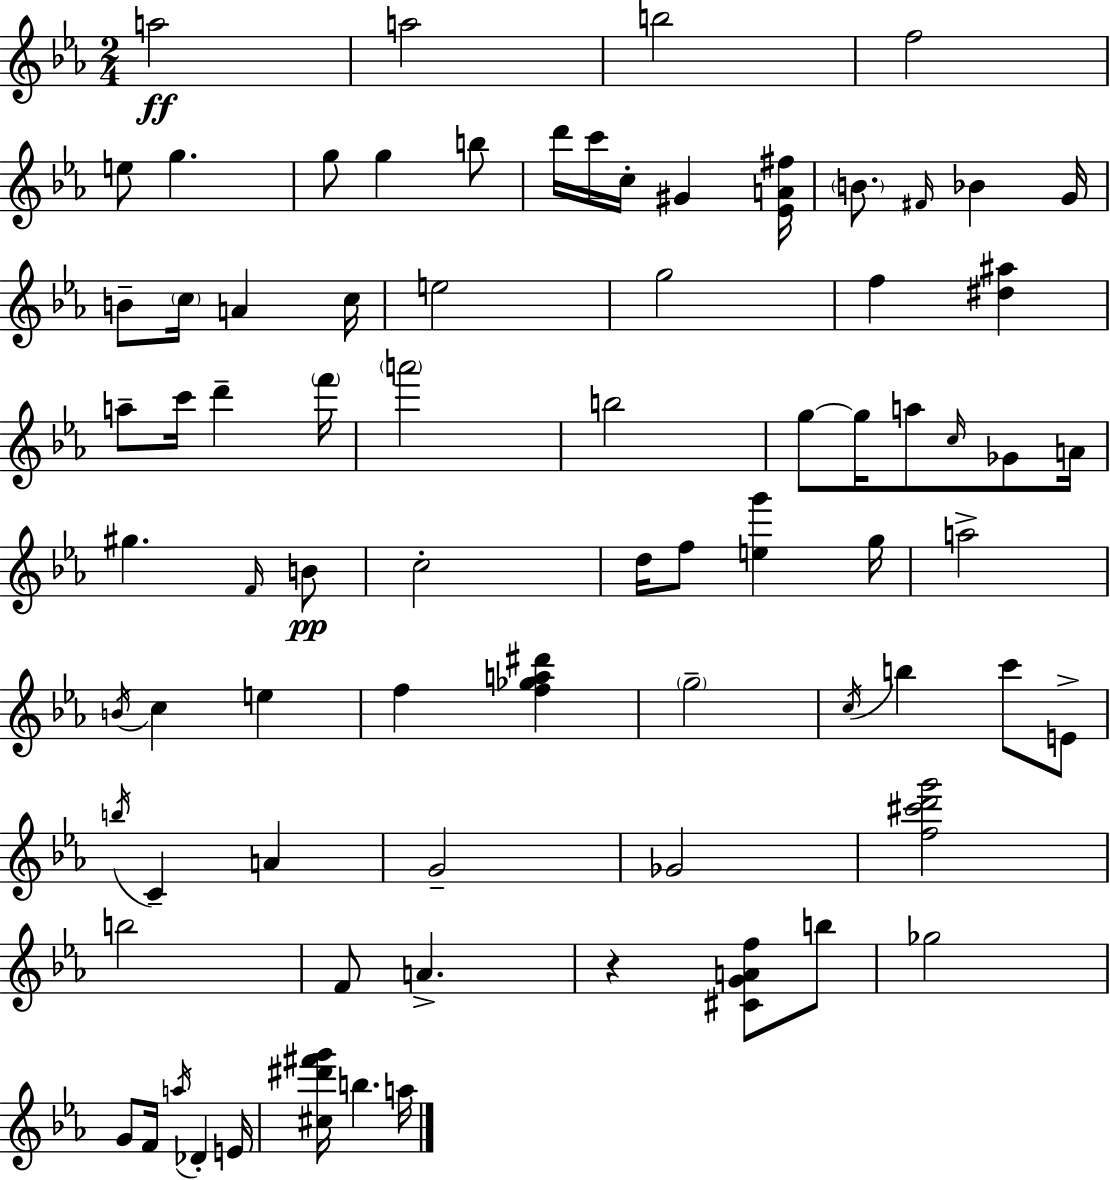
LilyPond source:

{
  \clef treble
  \numericTimeSignature
  \time 2/4
  \key ees \major
  a''2\ff | a''2 | b''2 | f''2 | \break e''8 g''4. | g''8 g''4 b''8 | d'''16 c'''16 c''16-. gis'4 <ees' a' fis''>16 | \parenthesize b'8. \grace { fis'16 } bes'4 g'16 | \break b'8-- \parenthesize c''16 a'4 c''16 | e''2 | g''2 | f''4 <dis'' ais''>4 | \break a''8-- c'''16 d'''4-- \parenthesize f'''16 | \parenthesize a'''2 | b''2 | g''8~ g''16 a''8 \grace { c''16 } ges'8 a'16 | \break gis''4. \grace { f'16 }\pp b'8 | c''2-. | d''16 f''8 <e'' g'''>4 g''16 | a''2-> | \break \acciaccatura { b'16 } c''4 e''4 | f''4 <f'' ges'' a'' dis'''>4 | \parenthesize g''2-- | \acciaccatura { c''16 } b''4 c'''8 e'8-> | \break \acciaccatura { b''16 } c'4-- a'4 | g'2-- | ges'2 | <f'' cis''' d''' g'''>2 | \break b''2 | f'8 a'4.-> | r4 <cis' g' a' f''>8 b''8 | ges''2 | \break g'8 f'16 \acciaccatura { a''16 } des'4-. e'16 | <cis'' dis''' fis''' g'''>16 b''4. a''16 | \bar "|."
}